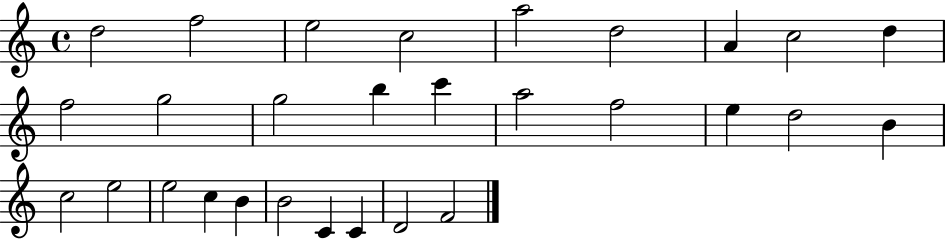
{
  \clef treble
  \time 4/4
  \defaultTimeSignature
  \key c \major
  d''2 f''2 | e''2 c''2 | a''2 d''2 | a'4 c''2 d''4 | \break f''2 g''2 | g''2 b''4 c'''4 | a''2 f''2 | e''4 d''2 b'4 | \break c''2 e''2 | e''2 c''4 b'4 | b'2 c'4 c'4 | d'2 f'2 | \break \bar "|."
}